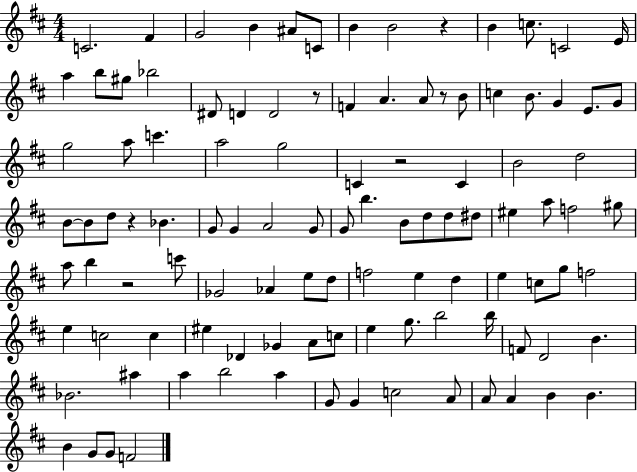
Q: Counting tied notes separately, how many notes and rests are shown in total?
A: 107